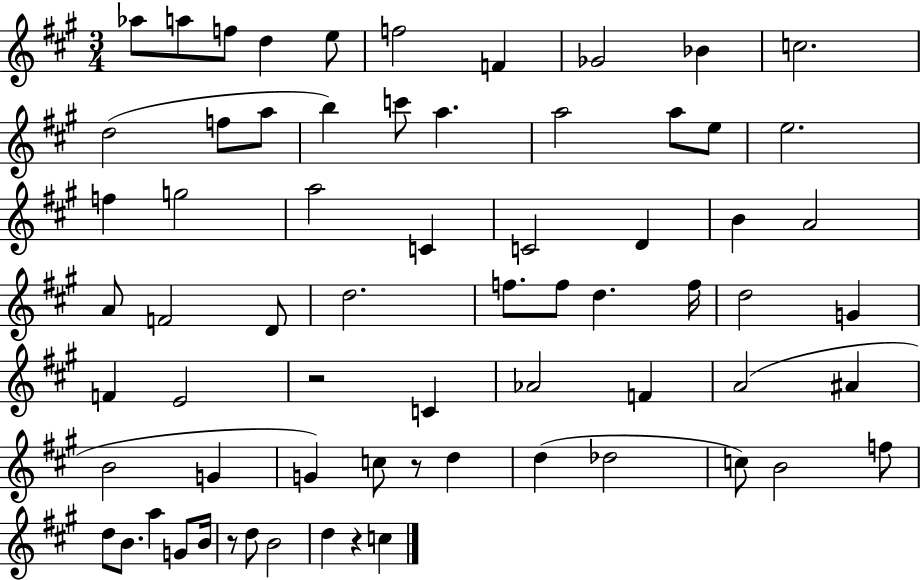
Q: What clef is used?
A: treble